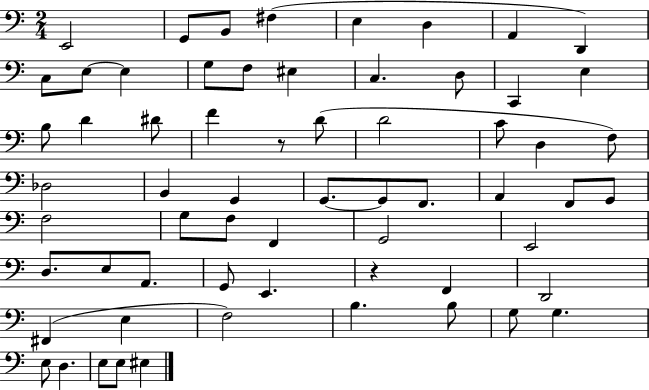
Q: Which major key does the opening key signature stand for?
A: C major